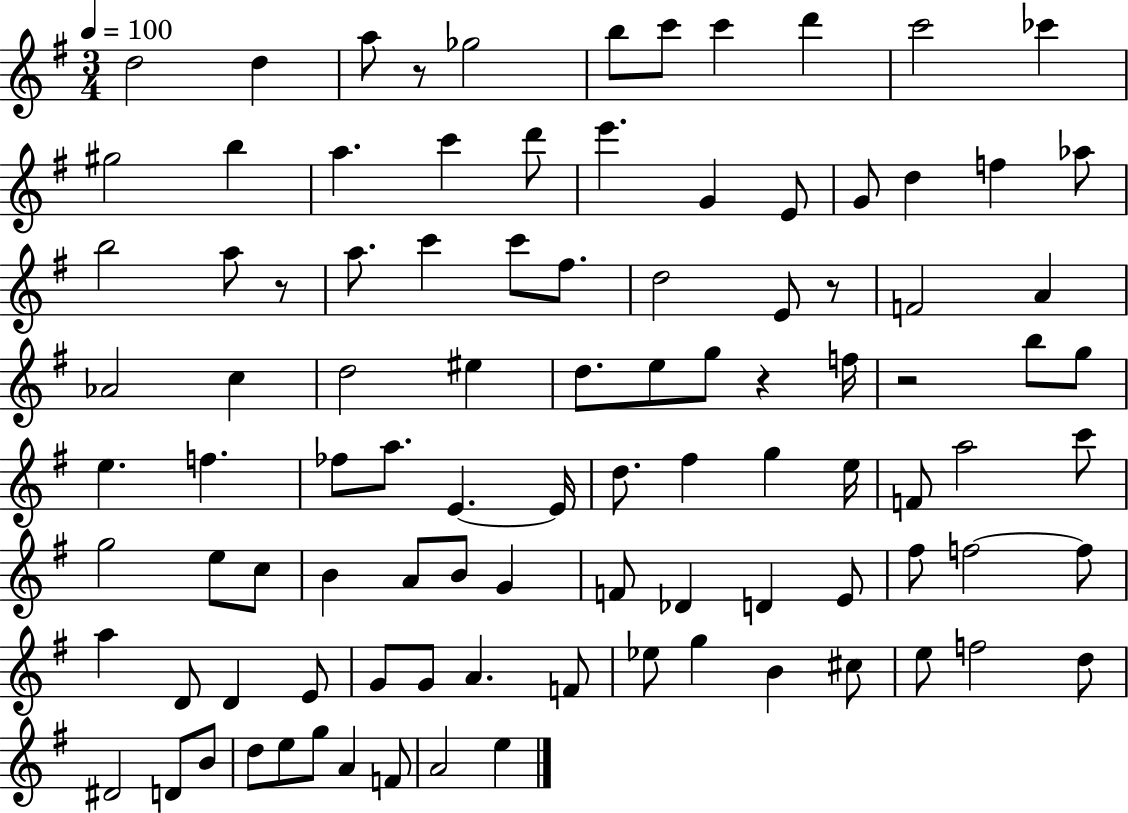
{
  \clef treble
  \numericTimeSignature
  \time 3/4
  \key g \major
  \tempo 4 = 100
  d''2 d''4 | a''8 r8 ges''2 | b''8 c'''8 c'''4 d'''4 | c'''2 ces'''4 | \break gis''2 b''4 | a''4. c'''4 d'''8 | e'''4. g'4 e'8 | g'8 d''4 f''4 aes''8 | \break b''2 a''8 r8 | a''8. c'''4 c'''8 fis''8. | d''2 e'8 r8 | f'2 a'4 | \break aes'2 c''4 | d''2 eis''4 | d''8. e''8 g''8 r4 f''16 | r2 b''8 g''8 | \break e''4. f''4. | fes''8 a''8. e'4.~ e'16 | d''8. fis''4 g''4 e''16 | f'8 a''2 c'''8 | \break g''2 e''8 c''8 | b'4 a'8 b'8 g'4 | f'8 des'4 d'4 e'8 | fis''8 f''2~ f''8 | \break a''4 d'8 d'4 e'8 | g'8 g'8 a'4. f'8 | ees''8 g''4 b'4 cis''8 | e''8 f''2 d''8 | \break dis'2 d'8 b'8 | d''8 e''8 g''8 a'4 f'8 | a'2 e''4 | \bar "|."
}